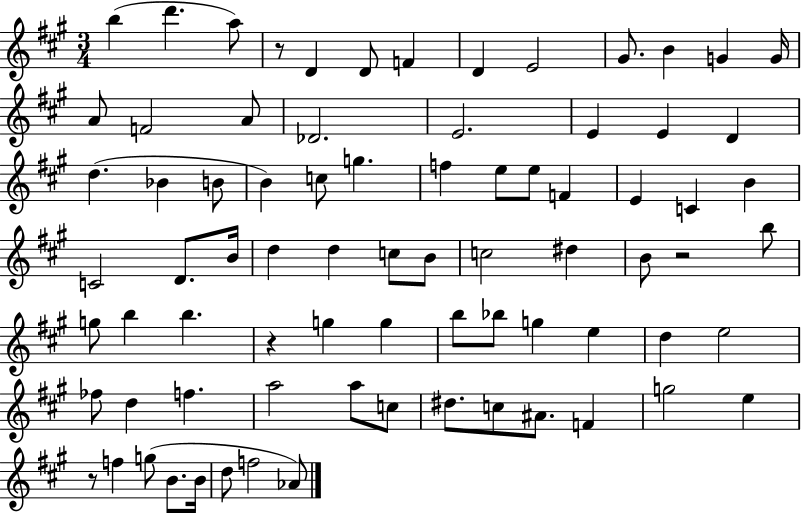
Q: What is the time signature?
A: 3/4